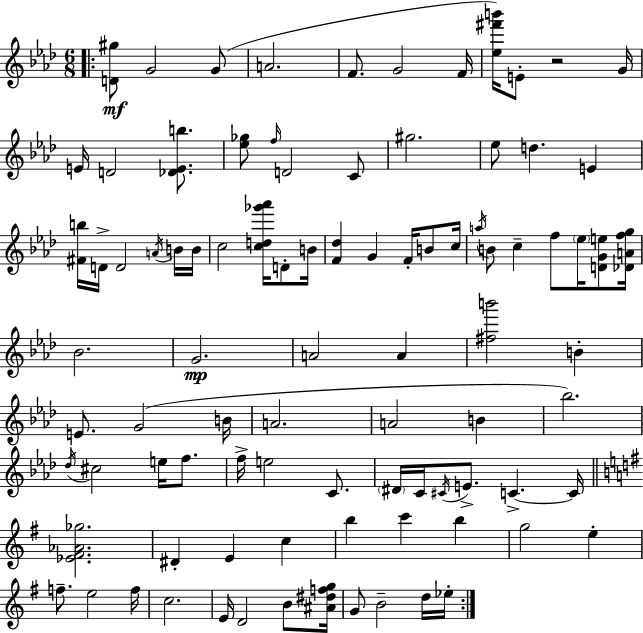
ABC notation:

X:1
T:
M:6/8
L:1/8
K:Ab
|: !mf![=D^g] =G4 (=G | =A6 | F3/2 G4 F/2 | [e^f'=b']/2) .=E z4 G/2 |
=E/2 =D4 [_D=E=b]3/2 | [e_g] {f/2} =D4 C | ^g6 | e =d3 =E2 |
[^F=b]/2 !accent!=D/2 =D4 {/=A/2} =B/2 =B/2 | c4 [c=d_g'a']/2 .=D =B/2 | [Fd]2 G2 .F/2 =B c/2 | {/=a/2} =B !tenuto!c2 f e/2 [=DG=e] [_D=Afg]/2 |
B6 | !mp!G6 | =A4 =A2 | [^f=b']4 .=B2 |
=E3/2 (G4 =B/2 | =A6 | =A4 =B2 | b6) |
{/d/2} ^c4 =e/2 f3/2 | !accent!f/2 =e4 C3/2 | ^D/2 C/2 {/^C/2} !accent!=E3/2 !accent!=C3- =C/2 ||
K:G
[_EF_A_g]6 | .^D2 E2 c2 | b2 c'2 b2 | g4 .e2 |
!tenuto!=f3/2 e4 =f/2 | c6 | E/2 D4 B [^A^d=fg]/2 | G !tenuto!B4 d/2 ._e/2 :|